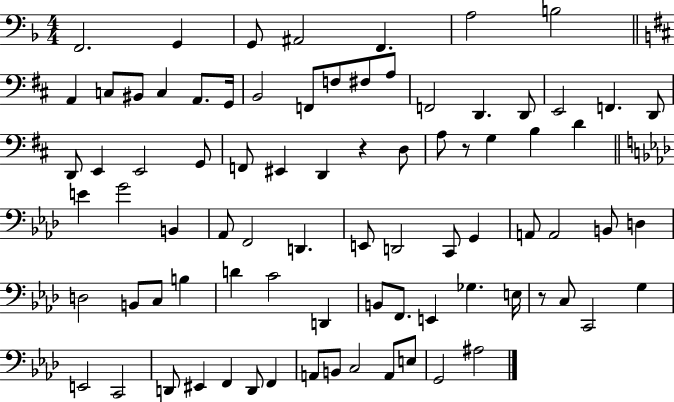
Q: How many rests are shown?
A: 3